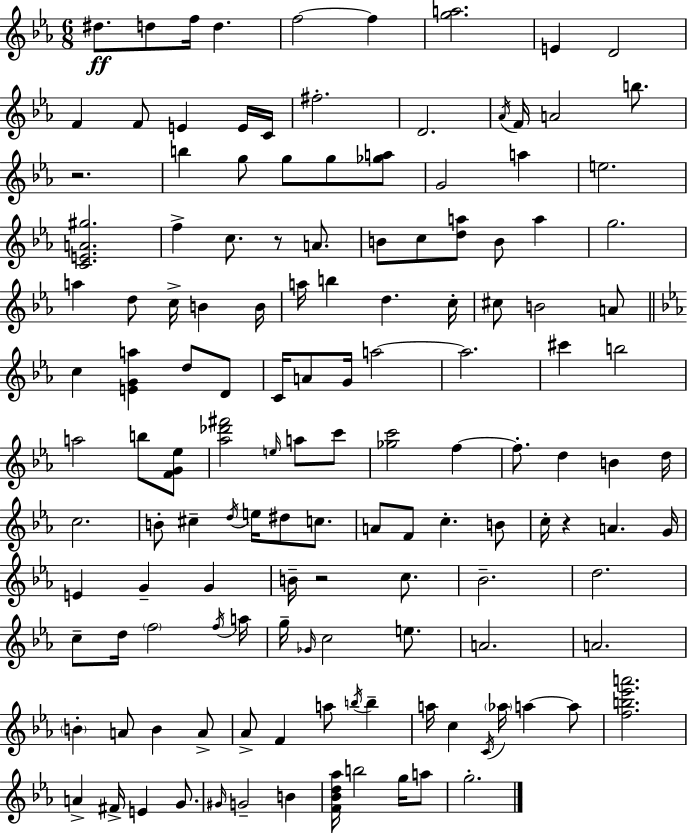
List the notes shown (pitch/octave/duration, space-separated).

D#5/e. D5/e F5/s D5/q. F5/h F5/q [G5,A5]/h. E4/q D4/h F4/q F4/e E4/q E4/s C4/s F#5/h. D4/h. {Ab4/s} F4/s A4/h B5/e. R/h. B5/q G5/e G5/e G5/e [Gb5,A5]/e G4/h A5/q E5/h. [C4,E4,A4,G#5]/h. F5/q C5/e. R/e A4/e. B4/e C5/e [D5,A5]/e B4/e A5/q G5/h. A5/q D5/e C5/s B4/q B4/s A5/s B5/q D5/q. C5/s C#5/e B4/h A4/e C5/q [E4,G4,A5]/q D5/e D4/e C4/s A4/e G4/s A5/h A5/h. C#6/q B5/h A5/h B5/e [F4,G4,Eb5]/e [Ab5,Db6,F#6]/h {E5/s} A5/e C6/e [Gb5,C6]/h F5/q F5/e. D5/q B4/q D5/s C5/h. B4/e C#5/q {D5/s} E5/s D#5/e C5/e. A4/e F4/e C5/q. B4/e C5/s R/q A4/q. G4/s E4/q G4/q G4/q B4/s R/h C5/e. Bb4/h. D5/h. C5/e D5/s F5/h {F5/s} A5/s G5/s {Gb4/s} C5/h E5/e. A4/h. A4/h. B4/q A4/e B4/q A4/e Ab4/e F4/q A5/e {B5/s} B5/q A5/s C5/q {C4/s} Ab5/s A5/q A5/e [F5,B5,Eb6,A6]/h. A4/q F#4/s E4/q G4/e. {G#4/s} G4/h B4/q [F4,Bb4,D5,Ab5]/s B5/h G5/s A5/e G5/h.